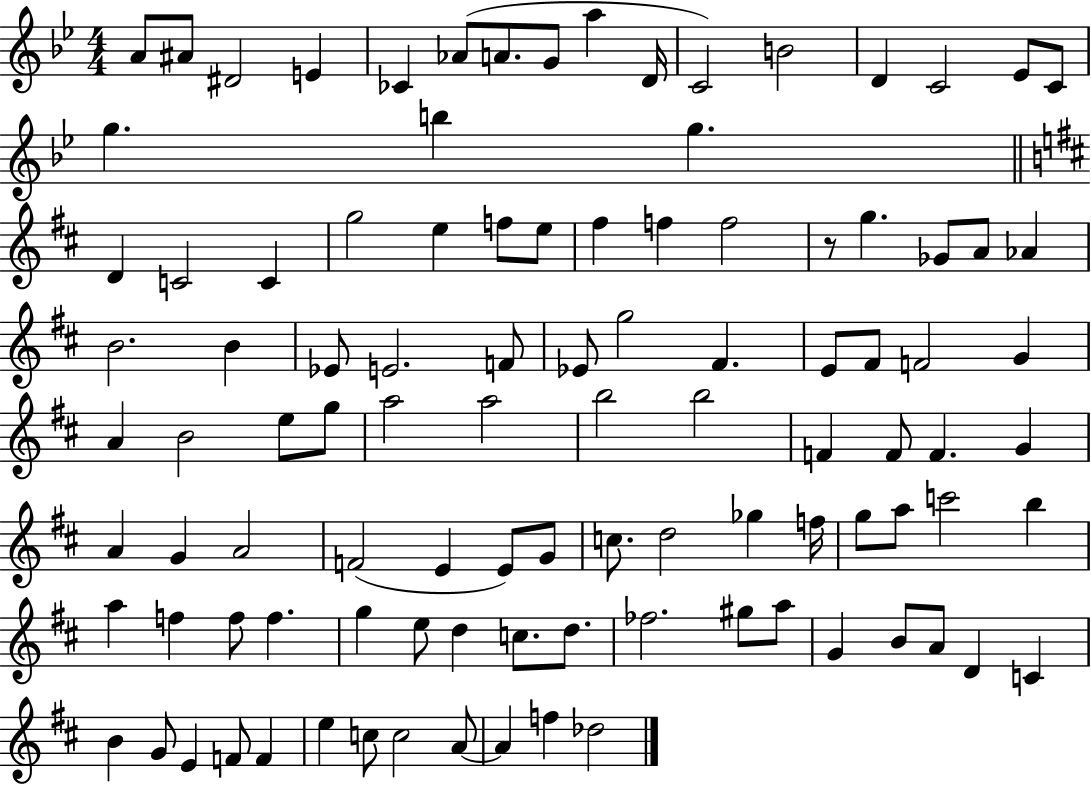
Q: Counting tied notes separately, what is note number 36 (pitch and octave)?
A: Eb4